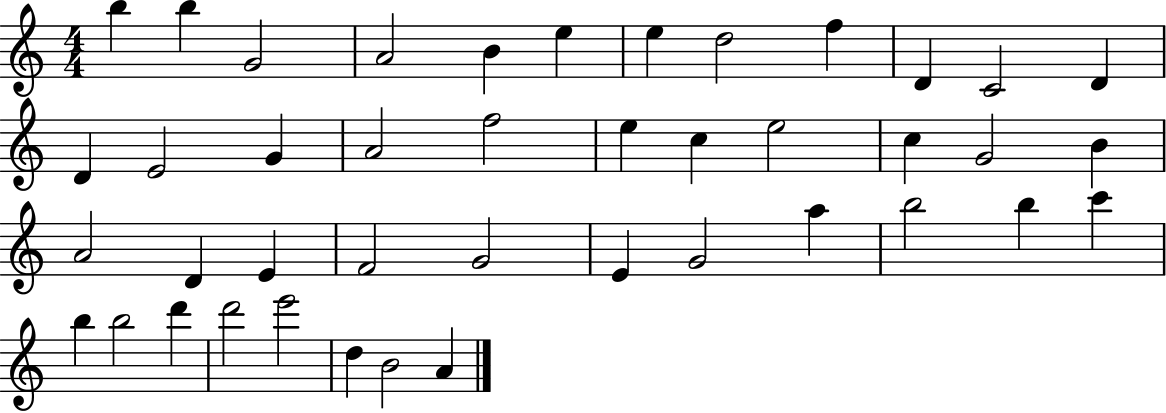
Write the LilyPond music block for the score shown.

{
  \clef treble
  \numericTimeSignature
  \time 4/4
  \key c \major
  b''4 b''4 g'2 | a'2 b'4 e''4 | e''4 d''2 f''4 | d'4 c'2 d'4 | \break d'4 e'2 g'4 | a'2 f''2 | e''4 c''4 e''2 | c''4 g'2 b'4 | \break a'2 d'4 e'4 | f'2 g'2 | e'4 g'2 a''4 | b''2 b''4 c'''4 | \break b''4 b''2 d'''4 | d'''2 e'''2 | d''4 b'2 a'4 | \bar "|."
}